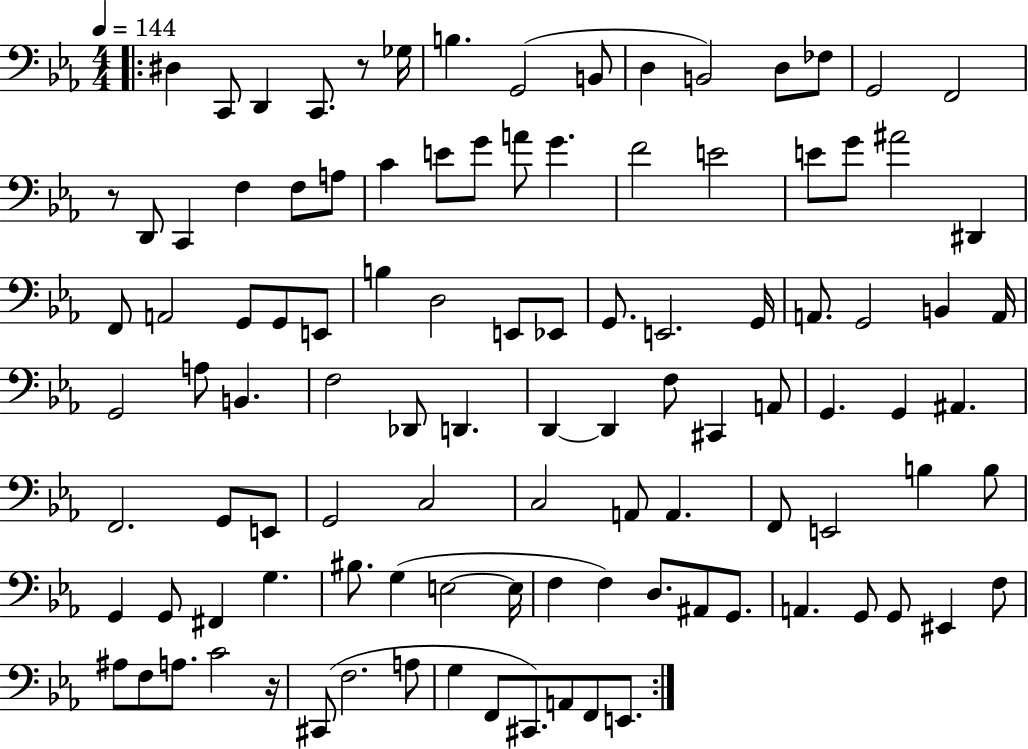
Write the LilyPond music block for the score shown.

{
  \clef bass
  \numericTimeSignature
  \time 4/4
  \key ees \major
  \tempo 4 = 144
  \repeat volta 2 { \bar ".|:" dis4 c,8 d,4 c,8. r8 ges16 | b4. g,2( b,8 | d4 b,2) d8 fes8 | g,2 f,2 | \break r8 d,8 c,4 f4 f8 a8 | c'4 e'8 g'8 a'8 g'4. | f'2 e'2 | e'8 g'8 ais'2 dis,4 | \break f,8 a,2 g,8 g,8 e,8 | b4 d2 e,8 ees,8 | g,8. e,2. g,16 | a,8. g,2 b,4 a,16 | \break g,2 a8 b,4. | f2 des,8 d,4. | d,4~ d,4 f8 cis,4 a,8 | g,4. g,4 ais,4. | \break f,2. g,8 e,8 | g,2 c2 | c2 a,8 a,4. | f,8 e,2 b4 b8 | \break g,4 g,8 fis,4 g4. | bis8. g4( e2~ e16 | f4 f4) d8. ais,8 g,8. | a,4. g,8 g,8 eis,4 f8 | \break ais8 f8 a8. c'2 r16 | cis,8( f2. a8 | g4 f,8 cis,8.) a,8 f,8 e,8. | }
}